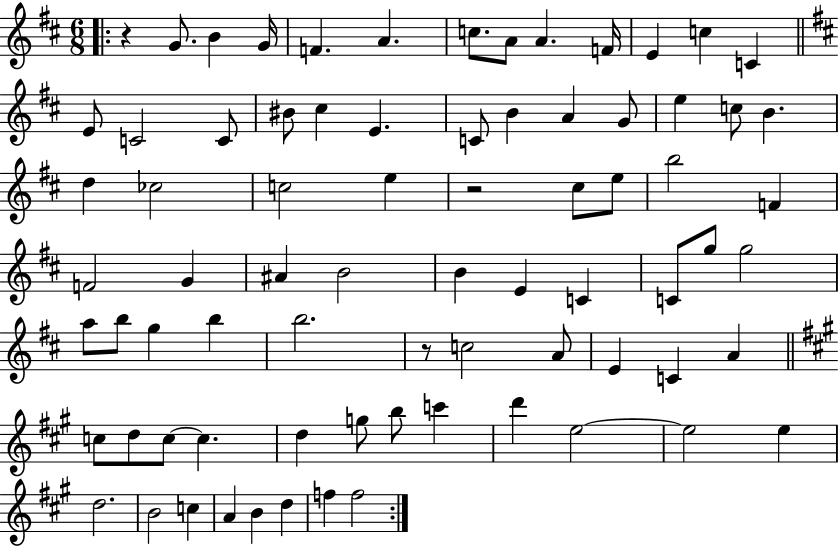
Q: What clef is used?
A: treble